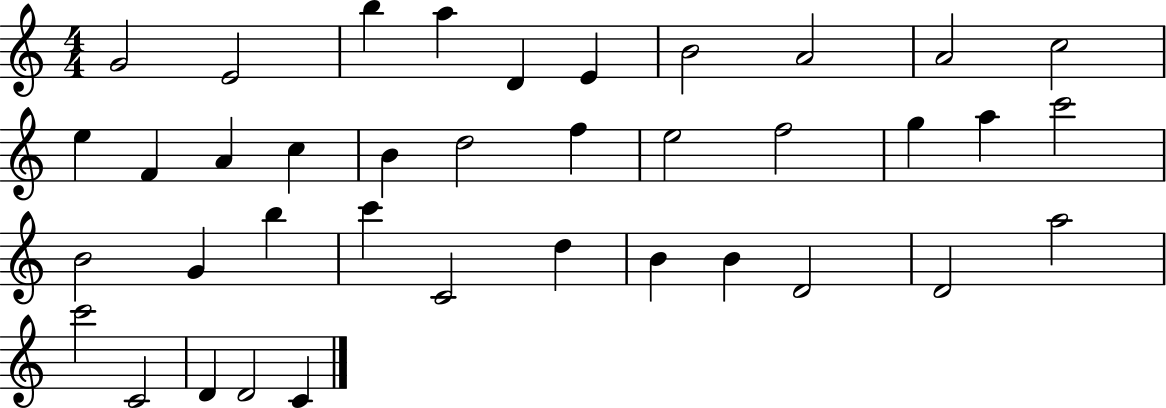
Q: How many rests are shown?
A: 0